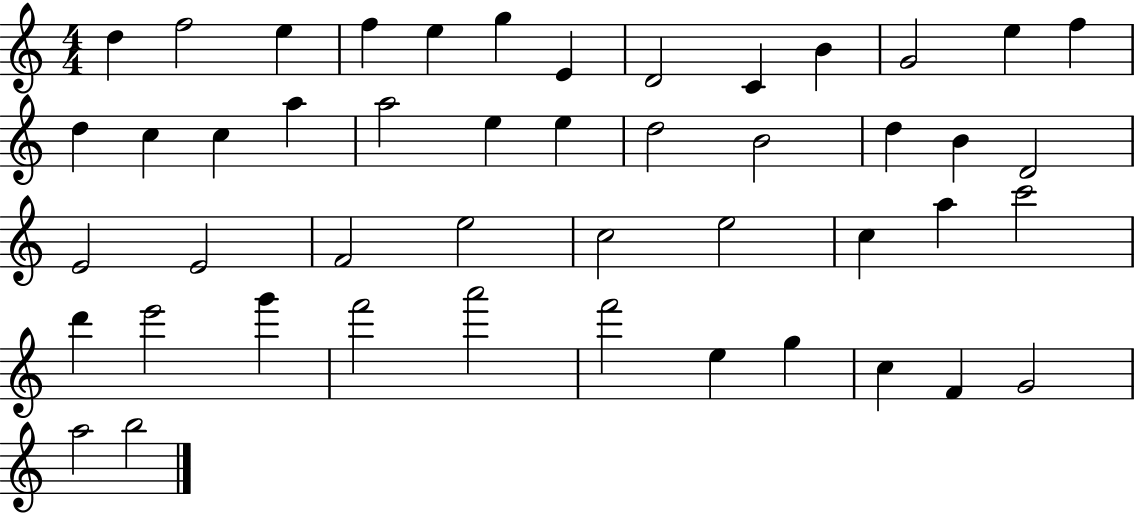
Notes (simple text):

D5/q F5/h E5/q F5/q E5/q G5/q E4/q D4/h C4/q B4/q G4/h E5/q F5/q D5/q C5/q C5/q A5/q A5/h E5/q E5/q D5/h B4/h D5/q B4/q D4/h E4/h E4/h F4/h E5/h C5/h E5/h C5/q A5/q C6/h D6/q E6/h G6/q F6/h A6/h F6/h E5/q G5/q C5/q F4/q G4/h A5/h B5/h